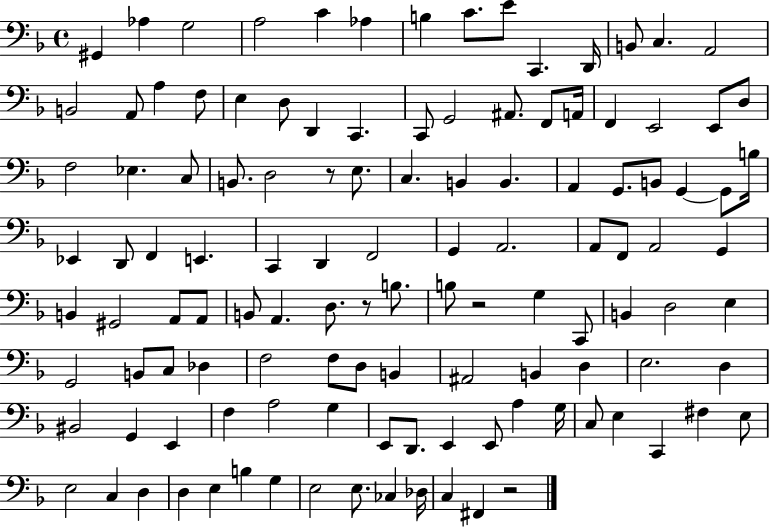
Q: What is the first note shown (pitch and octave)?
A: G#2